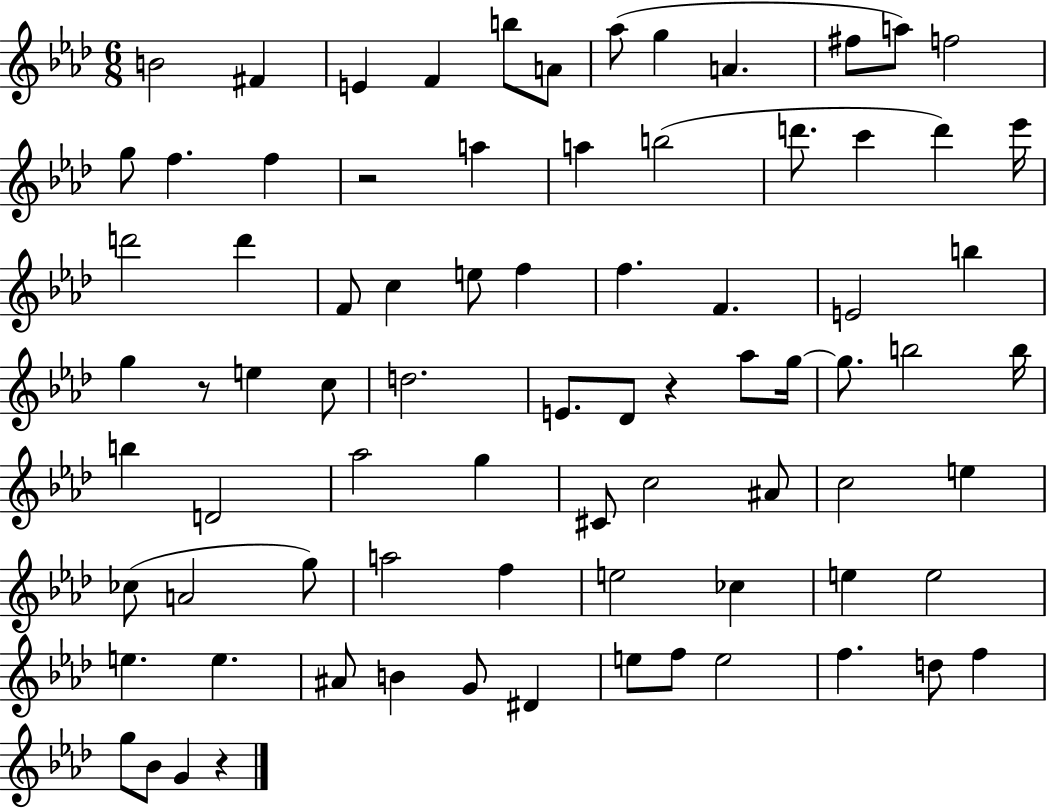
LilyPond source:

{
  \clef treble
  \numericTimeSignature
  \time 6/8
  \key aes \major
  b'2 fis'4 | e'4 f'4 b''8 a'8 | aes''8( g''4 a'4. | fis''8 a''8) f''2 | \break g''8 f''4. f''4 | r2 a''4 | a''4 b''2( | d'''8. c'''4 d'''4) ees'''16 | \break d'''2 d'''4 | f'8 c''4 e''8 f''4 | f''4. f'4. | e'2 b''4 | \break g''4 r8 e''4 c''8 | d''2. | e'8. des'8 r4 aes''8 g''16~ | g''8. b''2 b''16 | \break b''4 d'2 | aes''2 g''4 | cis'8 c''2 ais'8 | c''2 e''4 | \break ces''8( a'2 g''8) | a''2 f''4 | e''2 ces''4 | e''4 e''2 | \break e''4. e''4. | ais'8 b'4 g'8 dis'4 | e''8 f''8 e''2 | f''4. d''8 f''4 | \break g''8 bes'8 g'4 r4 | \bar "|."
}